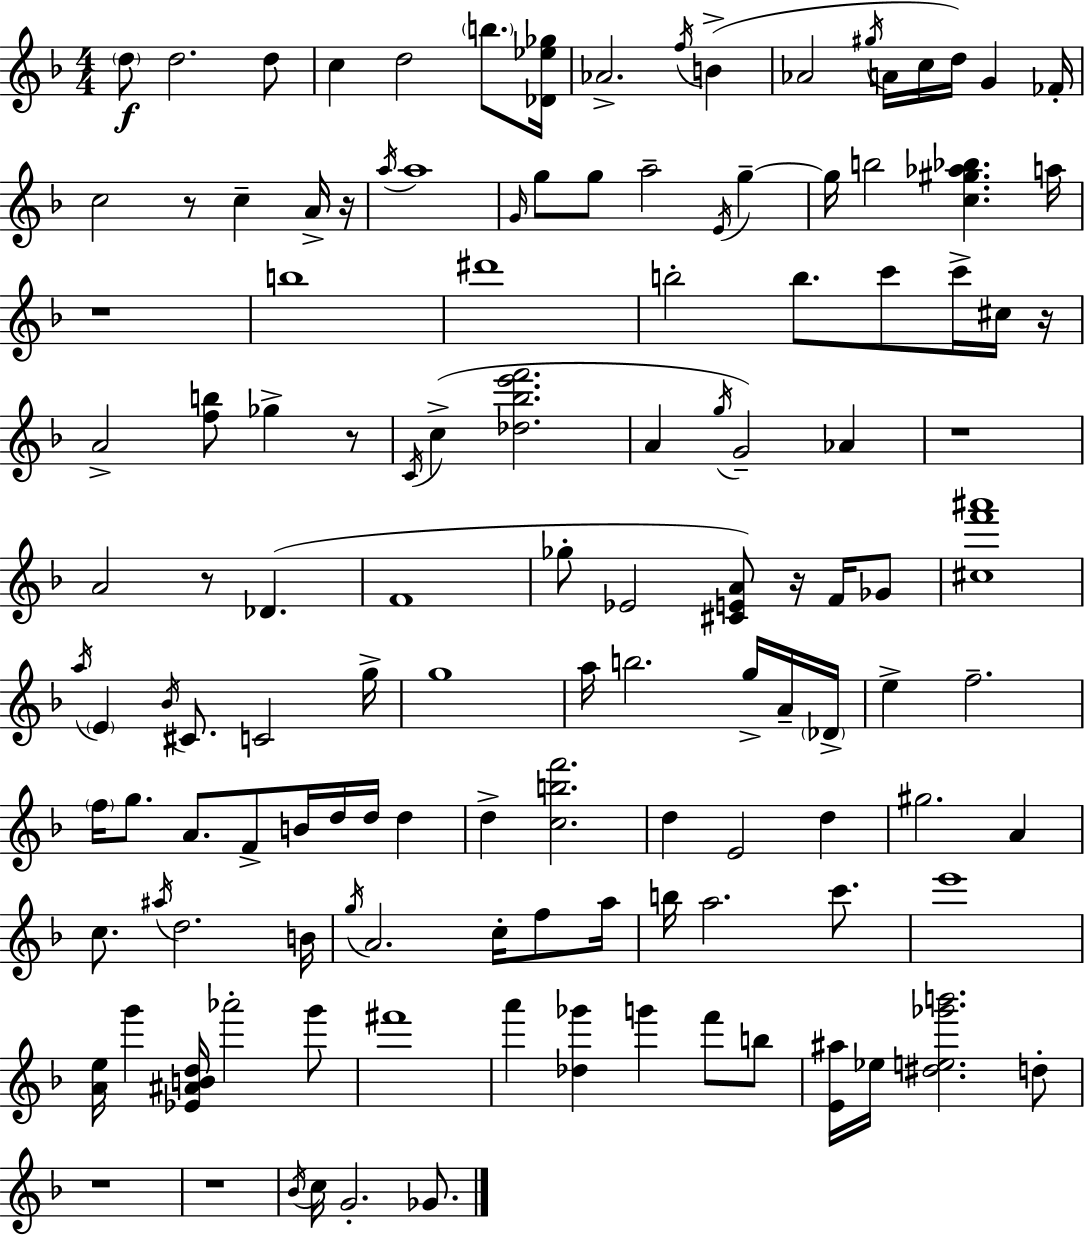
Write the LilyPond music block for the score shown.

{
  \clef treble
  \numericTimeSignature
  \time 4/4
  \key d \minor
  \parenthesize d''8\f d''2. d''8 | c''4 d''2 \parenthesize b''8. <des' ees'' ges''>16 | aes'2.-> \acciaccatura { f''16 } b'4->( | aes'2 \acciaccatura { gis''16 } a'16 c''16 d''16) g'4 fes'16-. | \break c''2 r8 c''4-- a'16-> r16 | \acciaccatura { a''16 } a''1 | \grace { g'16 } g''8 g''8 a''2-- \acciaccatura { e'16 } g''4--~ | g''16 b''2 <c'' gis'' aes'' bes''>4. a''16 | \break r1 | b''1 | dis'''1 | b''2-. b''8. c'''8 c'''16-> cis''16 r16 | \break a'2-> <f'' b''>8 ges''4-> r8 | \acciaccatura { c'16 }( c''4-> <des'' bes'' e''' f'''>2. | a'4 \acciaccatura { g''16 }) g'2-- aes'4 | r1 | \break a'2 r8 des'4.( | f'1 | ges''8-. ees'2 <cis' e' a'>8) r16 f'16 ges'8 | <cis'' f''' ais'''>1 | \break \acciaccatura { a''16 } \parenthesize e'4 \acciaccatura { bes'16 } cis'8. c'2 g''16-> | g''1 | a''16 b''2. g''16-> a'16-- \parenthesize des'16-> | e''4-> f''2.-- | \break \parenthesize f''16 g''8. a'8. f'8-> b'16 d''16 d''16 d''4 | d''4-> <c'' b'' f'''>2. | d''4 e'2 d''4 | gis''2. a'4 | \break c''8. \acciaccatura { ais''16 } d''2. b'16 | \acciaccatura { g''16 } a'2. c''16-. f''8 a''16 | b''16 a''2. c'''8. | e'''1 | \break <a' e''>16 g'''4 <ees' ais' b' d''>16 aes'''2-. g'''8 | fis'''1 | a'''4 <des'' ges'''>4 g'''4 f'''8 b''8 | <e' ais''>16 ees''16 <dis'' e'' ges''' b'''>2. d''8-. | \break r1 | r1 | \acciaccatura { bes'16 } c''16 g'2.-. ges'8. | \bar "|."
}